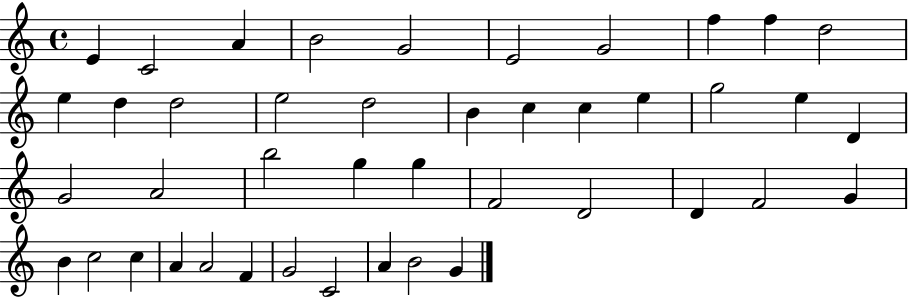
E4/q C4/h A4/q B4/h G4/h E4/h G4/h F5/q F5/q D5/h E5/q D5/q D5/h E5/h D5/h B4/q C5/q C5/q E5/q G5/h E5/q D4/q G4/h A4/h B5/h G5/q G5/q F4/h D4/h D4/q F4/h G4/q B4/q C5/h C5/q A4/q A4/h F4/q G4/h C4/h A4/q B4/h G4/q